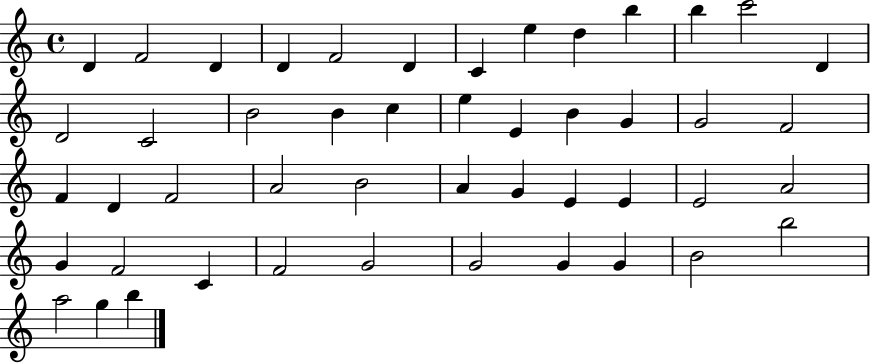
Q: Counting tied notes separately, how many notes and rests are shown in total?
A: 48